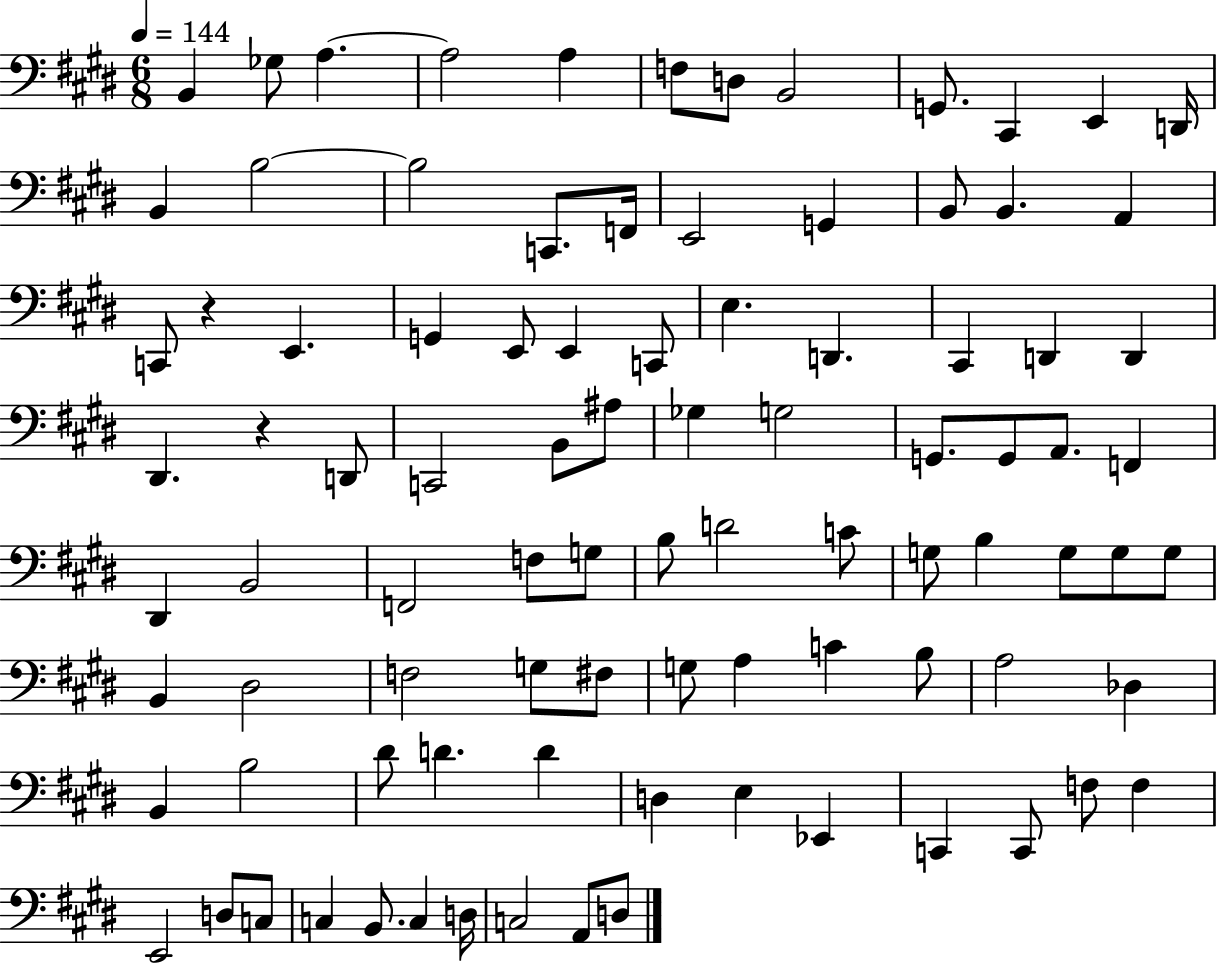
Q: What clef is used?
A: bass